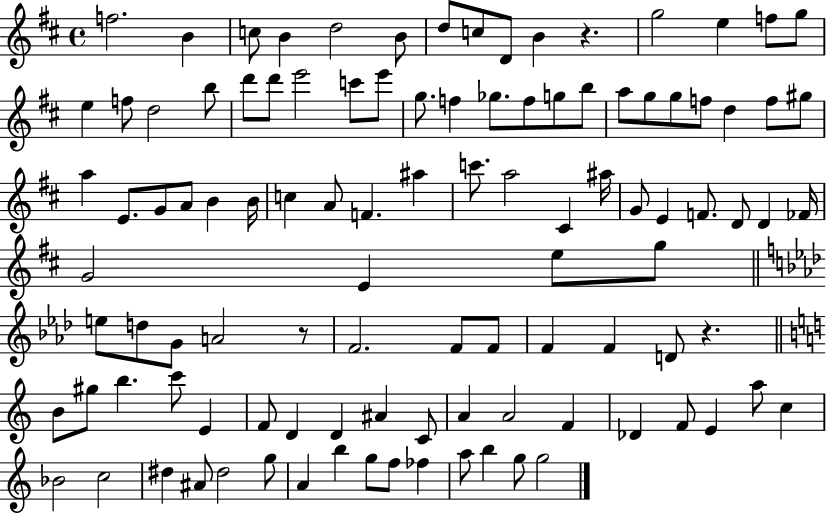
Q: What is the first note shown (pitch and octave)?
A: F5